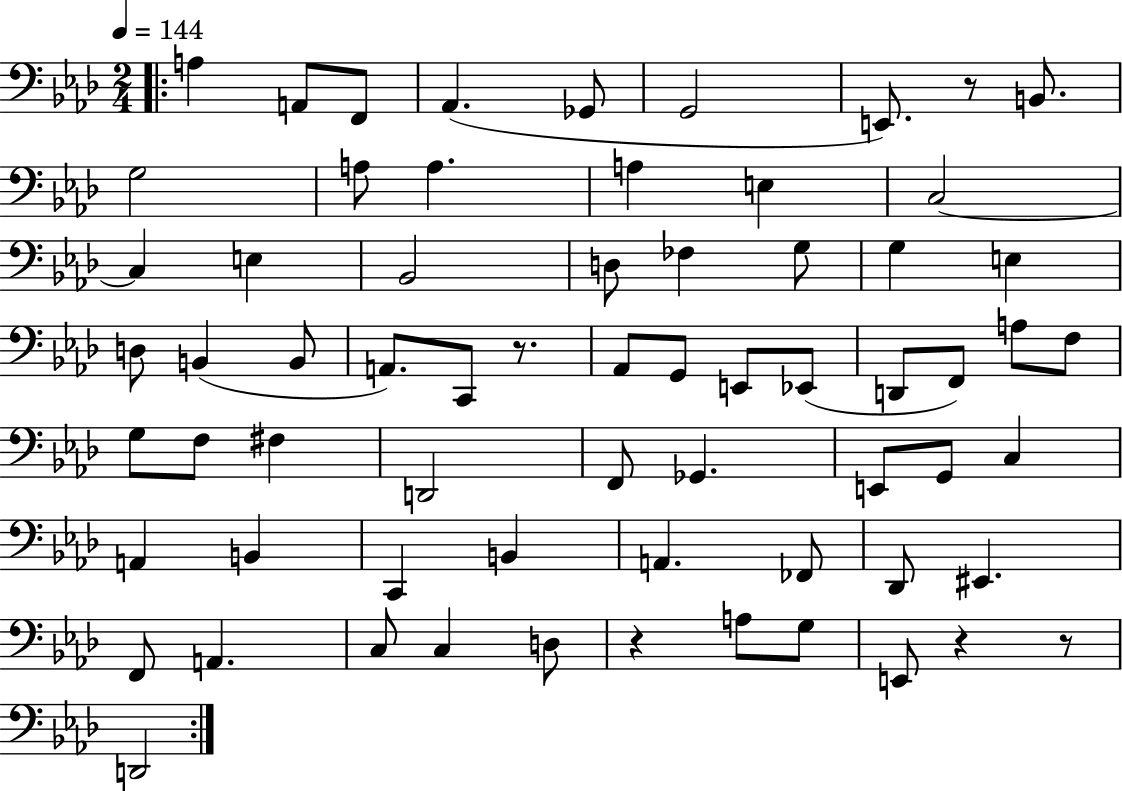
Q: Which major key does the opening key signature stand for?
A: Ab major